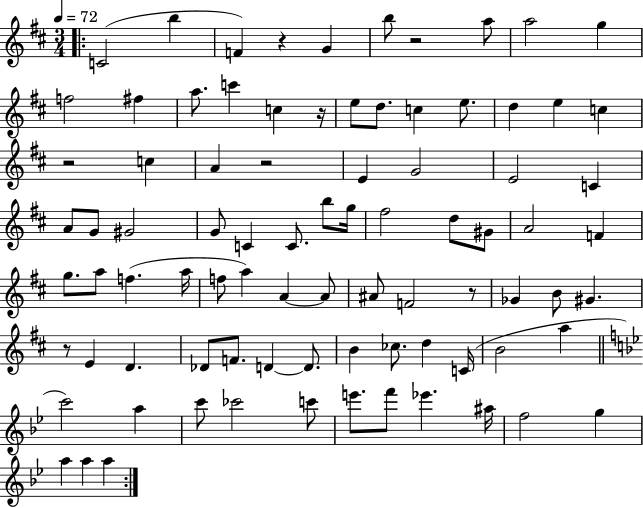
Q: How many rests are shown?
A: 7